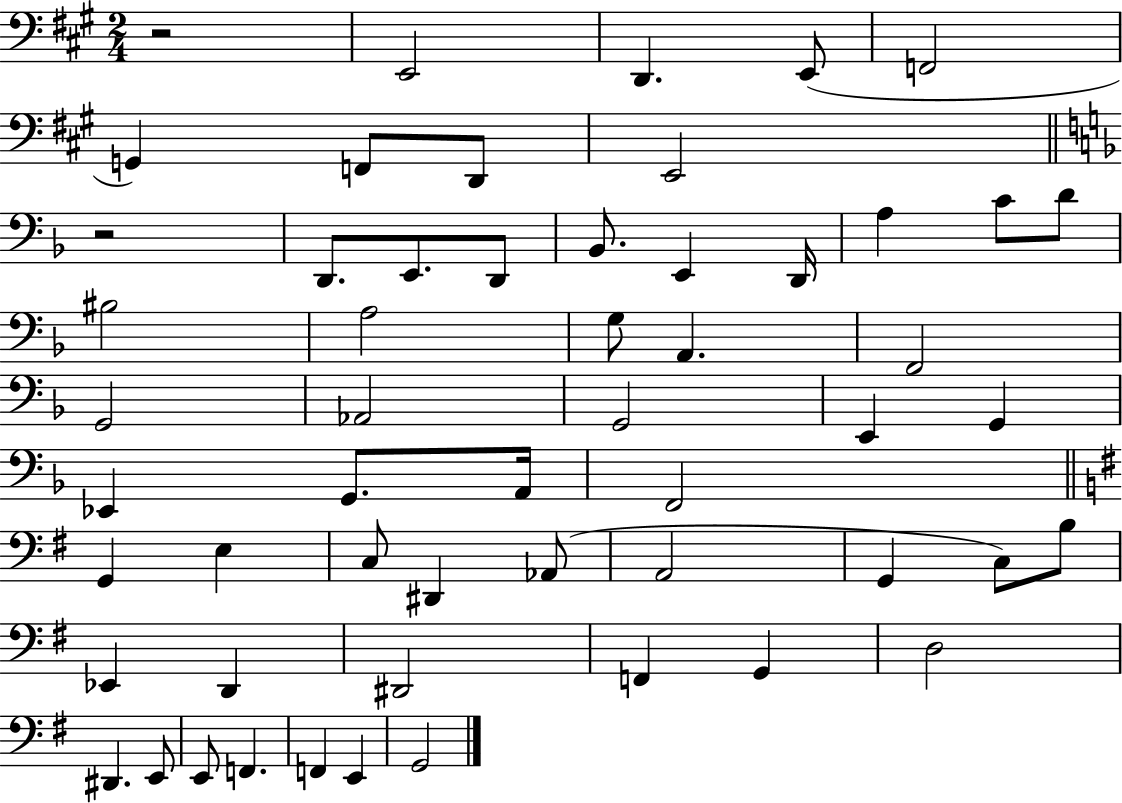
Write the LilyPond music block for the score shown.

{
  \clef bass
  \numericTimeSignature
  \time 2/4
  \key a \major
  r2 | e,2 | d,4. e,8( | f,2 | \break g,4) f,8 d,8 | e,2 | \bar "||" \break \key d \minor r2 | d,8. e,8. d,8 | bes,8. e,4 d,16 | a4 c'8 d'8 | \break bis2 | a2 | g8 a,4. | f,2 | \break g,2 | aes,2 | g,2 | e,4 g,4 | \break ees,4 g,8. a,16 | f,2 | \bar "||" \break \key g \major g,4 e4 | c8 dis,4 aes,8( | a,2 | g,4 c8) b8 | \break ees,4 d,4 | dis,2 | f,4 g,4 | d2 | \break dis,4. e,8 | e,8 f,4. | f,4 e,4 | g,2 | \break \bar "|."
}